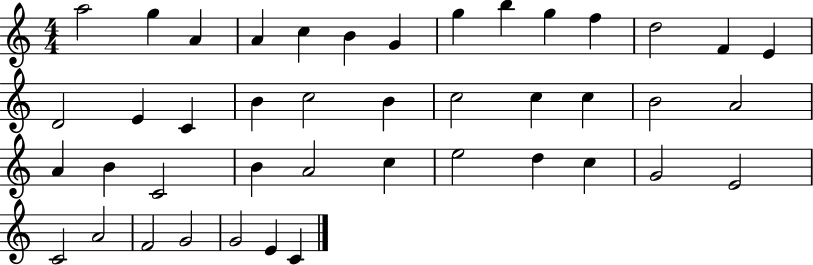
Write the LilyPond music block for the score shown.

{
  \clef treble
  \numericTimeSignature
  \time 4/4
  \key c \major
  a''2 g''4 a'4 | a'4 c''4 b'4 g'4 | g''4 b''4 g''4 f''4 | d''2 f'4 e'4 | \break d'2 e'4 c'4 | b'4 c''2 b'4 | c''2 c''4 c''4 | b'2 a'2 | \break a'4 b'4 c'2 | b'4 a'2 c''4 | e''2 d''4 c''4 | g'2 e'2 | \break c'2 a'2 | f'2 g'2 | g'2 e'4 c'4 | \bar "|."
}